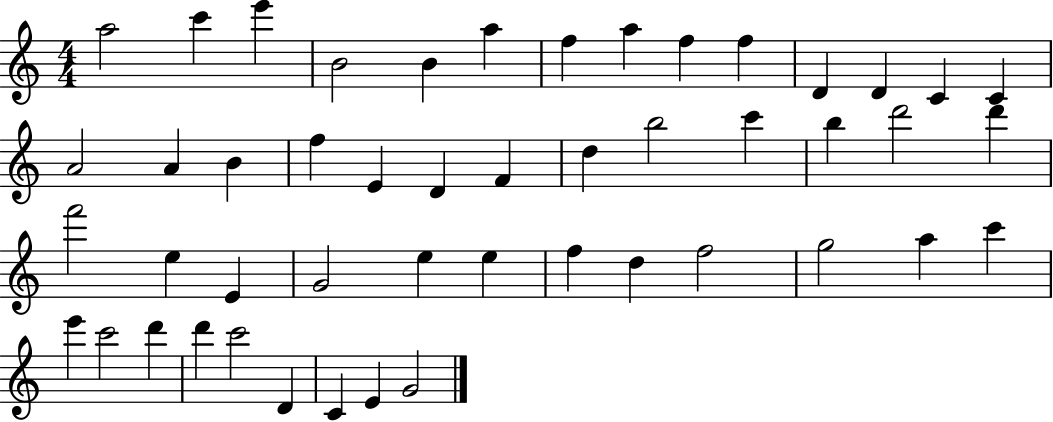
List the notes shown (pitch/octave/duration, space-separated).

A5/h C6/q E6/q B4/h B4/q A5/q F5/q A5/q F5/q F5/q D4/q D4/q C4/q C4/q A4/h A4/q B4/q F5/q E4/q D4/q F4/q D5/q B5/h C6/q B5/q D6/h D6/q F6/h E5/q E4/q G4/h E5/q E5/q F5/q D5/q F5/h G5/h A5/q C6/q E6/q C6/h D6/q D6/q C6/h D4/q C4/q E4/q G4/h